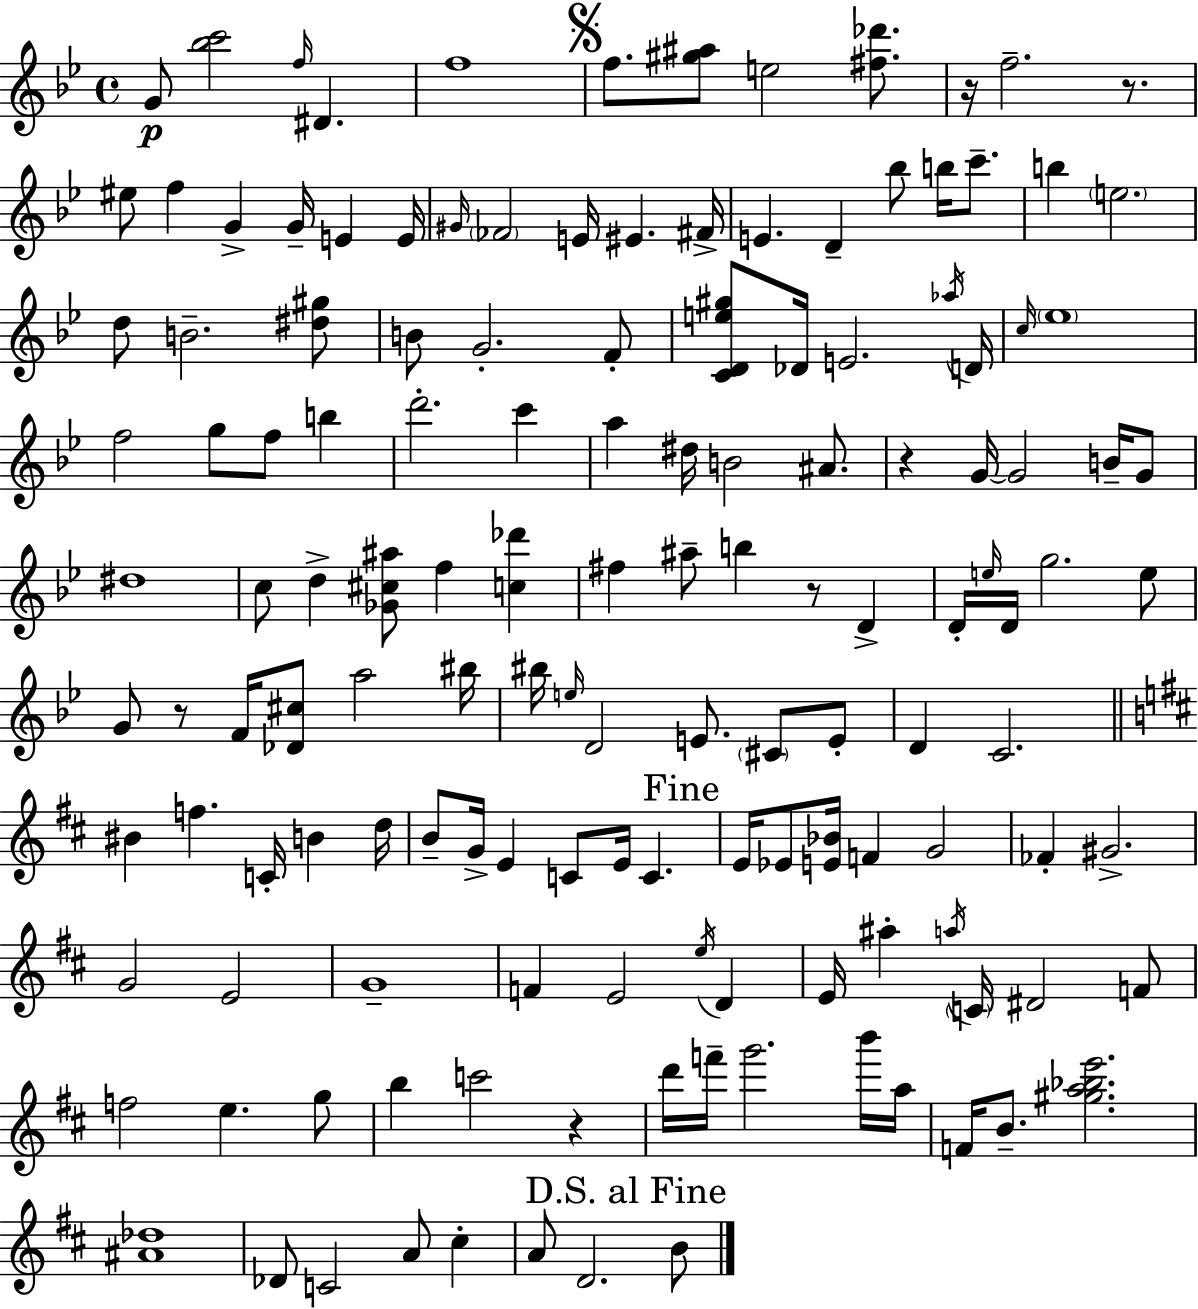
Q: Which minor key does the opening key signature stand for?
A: G minor